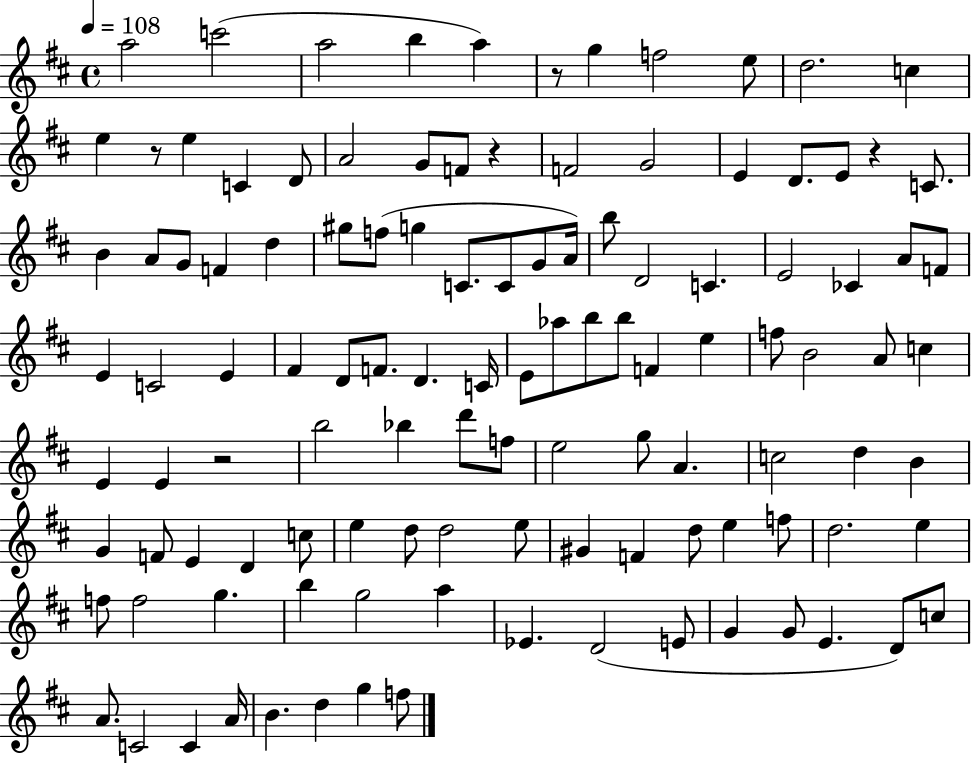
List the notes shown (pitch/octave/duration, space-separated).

A5/h C6/h A5/h B5/q A5/q R/e G5/q F5/h E5/e D5/h. C5/q E5/q R/e E5/q C4/q D4/e A4/h G4/e F4/e R/q F4/h G4/h E4/q D4/e. E4/e R/q C4/e. B4/q A4/e G4/e F4/q D5/q G#5/e F5/e G5/q C4/e. C4/e G4/e A4/s B5/e D4/h C4/q. E4/h Cb4/q A4/e F4/e E4/q C4/h E4/q F#4/q D4/e F4/e. D4/q. C4/s E4/e Ab5/e B5/e B5/e F4/q E5/q F5/e B4/h A4/e C5/q E4/q E4/q R/h B5/h Bb5/q D6/e F5/e E5/h G5/e A4/q. C5/h D5/q B4/q G4/q F4/e E4/q D4/q C5/e E5/q D5/e D5/h E5/e G#4/q F4/q D5/e E5/q F5/e D5/h. E5/q F5/e F5/h G5/q. B5/q G5/h A5/q Eb4/q. D4/h E4/e G4/q G4/e E4/q. D4/e C5/e A4/e. C4/h C4/q A4/s B4/q. D5/q G5/q F5/e